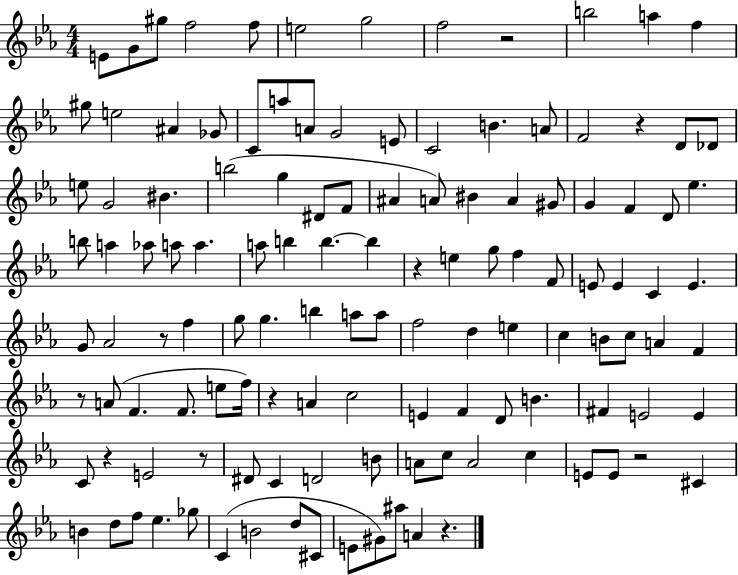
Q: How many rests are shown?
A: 10